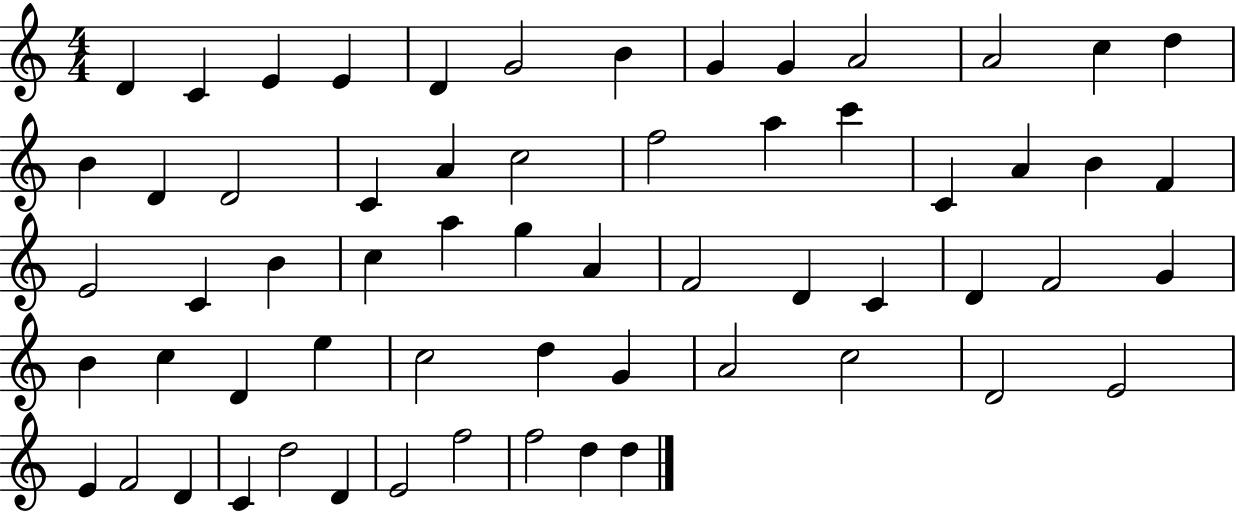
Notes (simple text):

D4/q C4/q E4/q E4/q D4/q G4/h B4/q G4/q G4/q A4/h A4/h C5/q D5/q B4/q D4/q D4/h C4/q A4/q C5/h F5/h A5/q C6/q C4/q A4/q B4/q F4/q E4/h C4/q B4/q C5/q A5/q G5/q A4/q F4/h D4/q C4/q D4/q F4/h G4/q B4/q C5/q D4/q E5/q C5/h D5/q G4/q A4/h C5/h D4/h E4/h E4/q F4/h D4/q C4/q D5/h D4/q E4/h F5/h F5/h D5/q D5/q